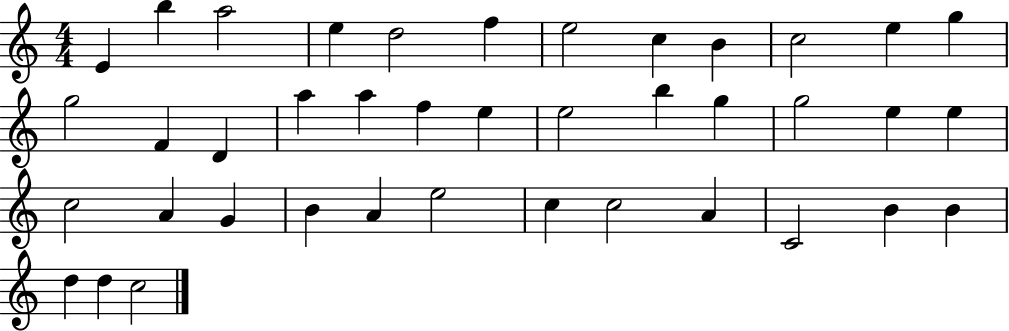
{
  \clef treble
  \numericTimeSignature
  \time 4/4
  \key c \major
  e'4 b''4 a''2 | e''4 d''2 f''4 | e''2 c''4 b'4 | c''2 e''4 g''4 | \break g''2 f'4 d'4 | a''4 a''4 f''4 e''4 | e''2 b''4 g''4 | g''2 e''4 e''4 | \break c''2 a'4 g'4 | b'4 a'4 e''2 | c''4 c''2 a'4 | c'2 b'4 b'4 | \break d''4 d''4 c''2 | \bar "|."
}